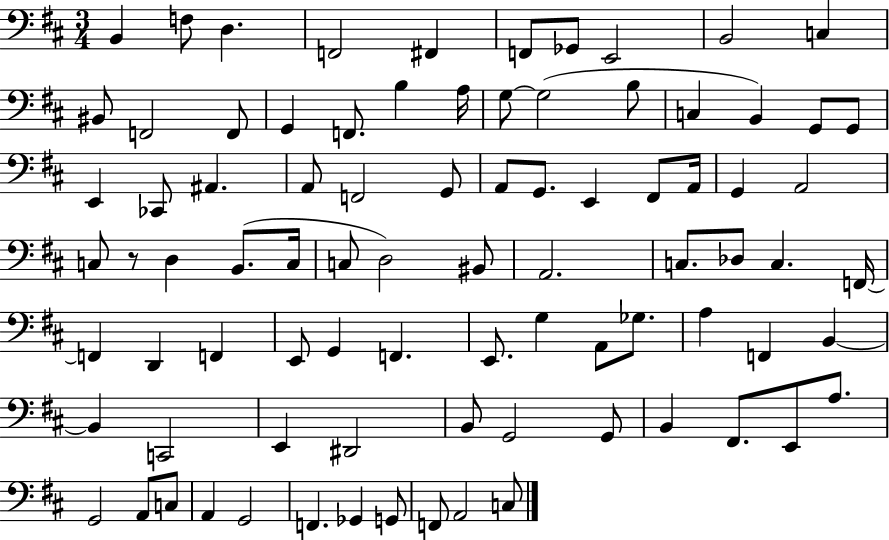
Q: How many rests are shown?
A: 1